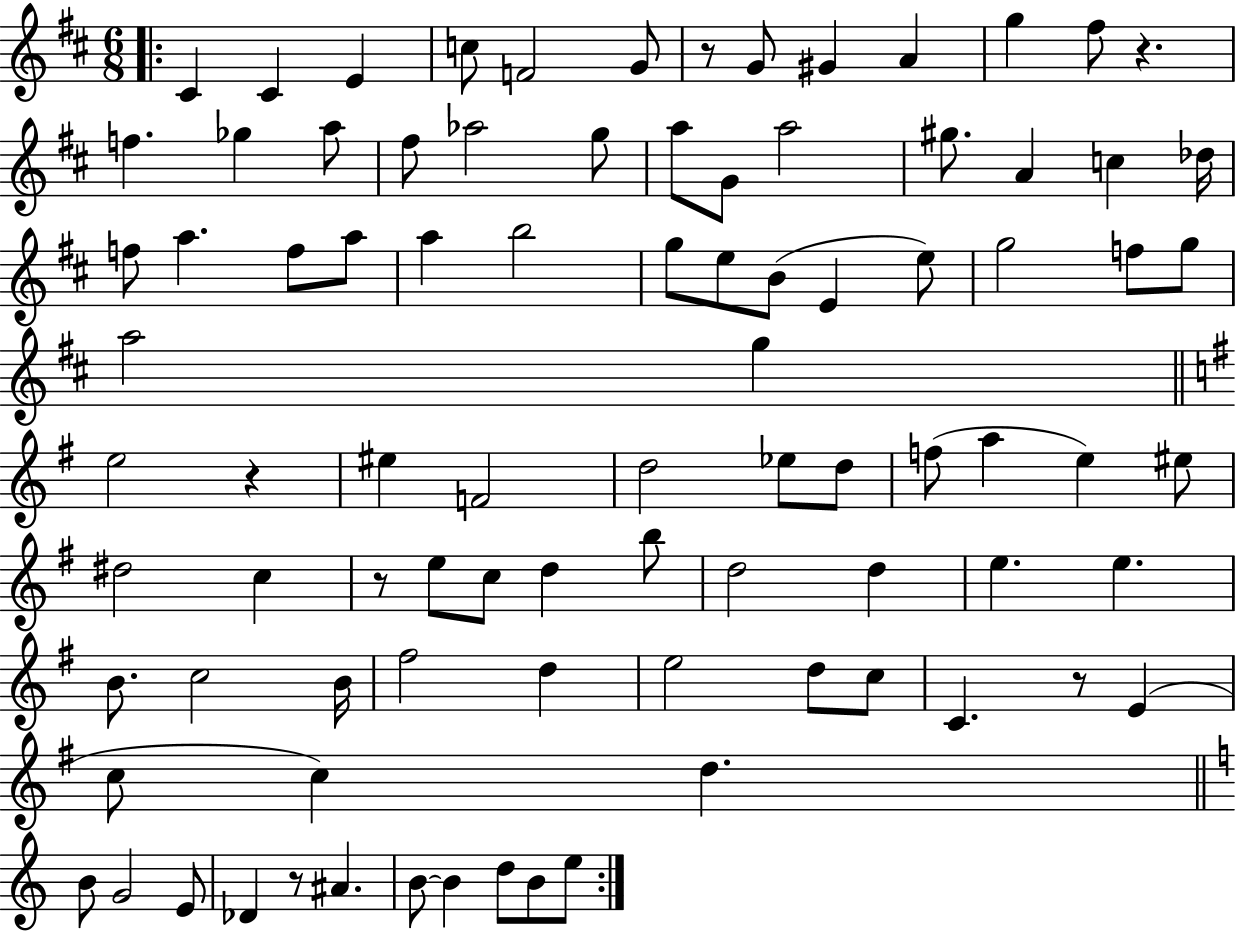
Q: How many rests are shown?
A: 6